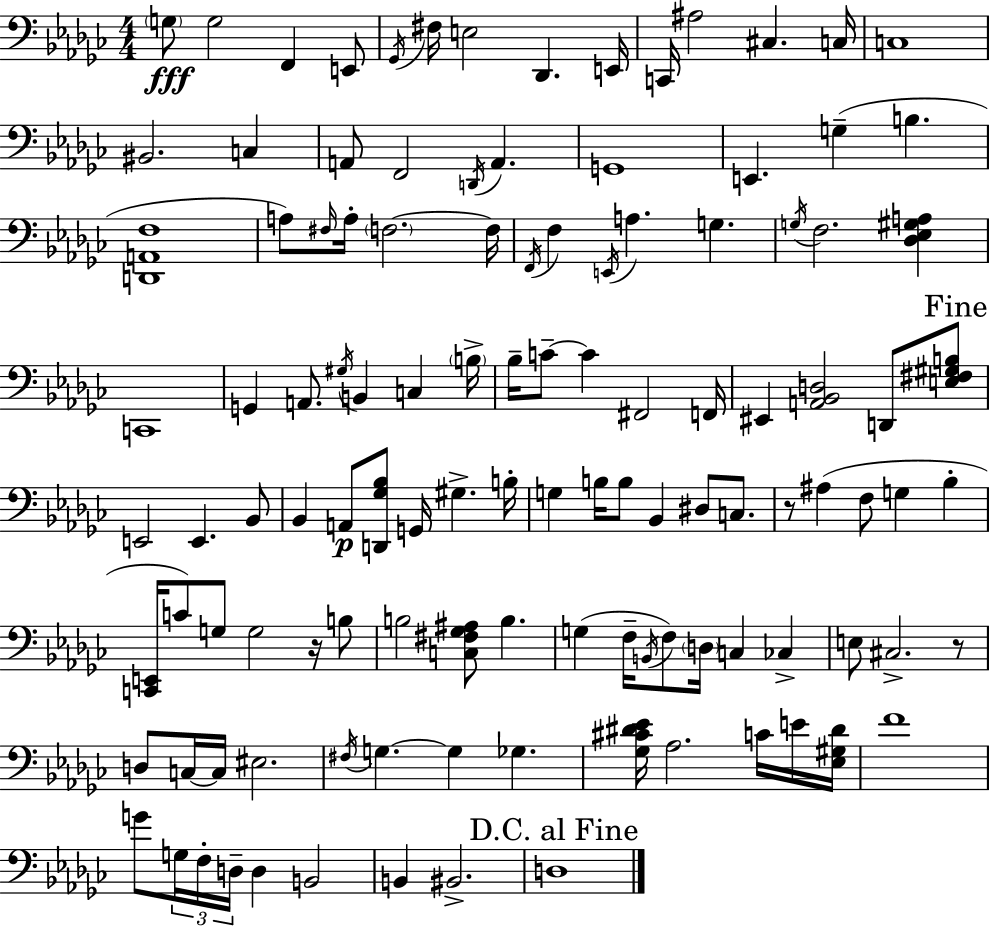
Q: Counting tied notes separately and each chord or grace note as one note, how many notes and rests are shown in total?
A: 116